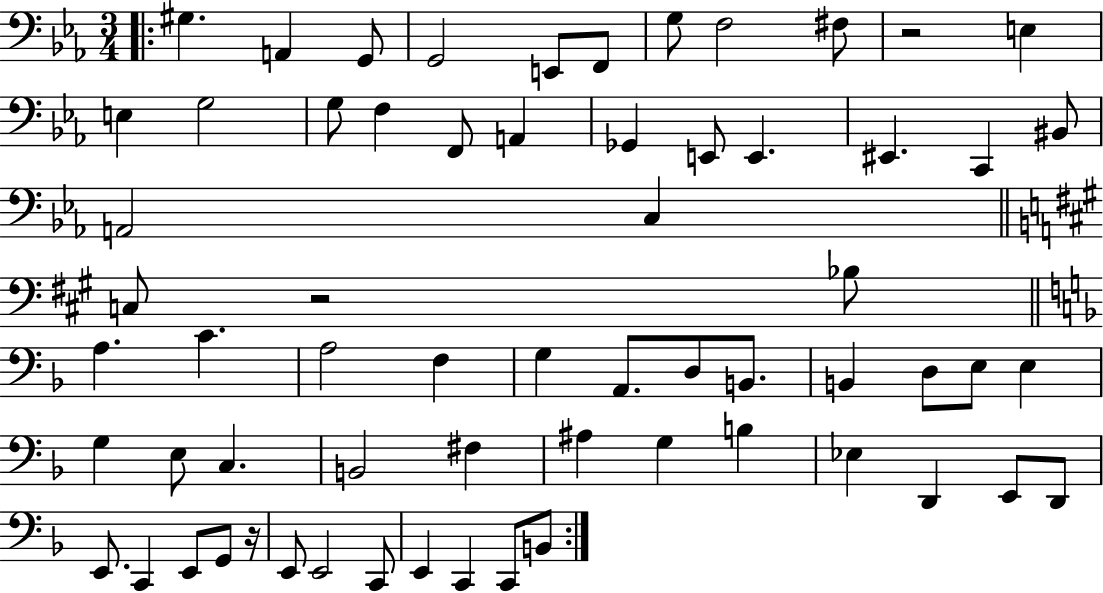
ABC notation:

X:1
T:
M:3/4
L:1/8
K:Eb clef=bass
|: ^G,3 =A,,2 =G,, | G,,4 =E,, F,, | G, F,4 ^F, | z4 =E,2 |
=E,2 G,4 | G, F,2 F,, =A,,2 | _G,,2 =E,, =E,,3 | ^E,,3 C,,2 ^B,, |
=A,,4 C,2 ||
K:A clef=bass
=C, z4 _B, ||
K:F clef=bass
A,3 C3 | A,4 F,2 | G,2 A,,3/2 D, =B,,3/2 | =B,,2 D, E, E,2 |
G,2 E, C,3 | =B,,4 ^F,2 | ^A,2 G,2 =B,2 | _E,2 D,,2 =E,, D,, |
E,,3/2 C,,2 E,, G,, z/2 | E,, E,,4 C,, | E,,2 C,,2 C,, =B,, :|